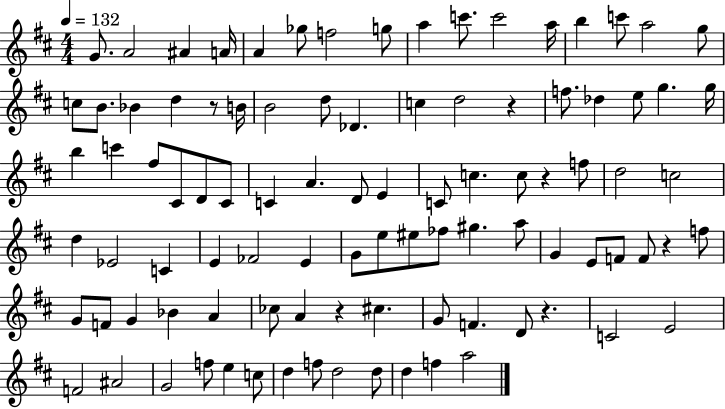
{
  \clef treble
  \numericTimeSignature
  \time 4/4
  \key d \major
  \tempo 4 = 132
  g'8. a'2 ais'4 a'16 | a'4 ges''8 f''2 g''8 | a''4 c'''8. c'''2 a''16 | b''4 c'''8 a''2 g''8 | \break c''8 b'8. bes'4 d''4 r8 b'16 | b'2 d''8 des'4. | c''4 d''2 r4 | f''8. des''4 e''8 g''4. g''16 | \break b''4 c'''4 fis''8 cis'8 d'8 cis'8 | c'4 a'4. d'8 e'4 | c'8 c''4. c''8 r4 f''8 | d''2 c''2 | \break d''4 ees'2 c'4 | e'4 fes'2 e'4 | g'8 e''8 eis''8 fes''8 gis''4. a''8 | g'4 e'8 f'8 f'8 r4 f''8 | \break g'8 f'8 g'4 bes'4 a'4 | ces''8 a'4 r4 cis''4. | g'8 f'4. d'8 r4. | c'2 e'2 | \break f'2 ais'2 | g'2 f''8 e''4 c''8 | d''4 f''8 d''2 d''8 | d''4 f''4 a''2 | \break \bar "|."
}